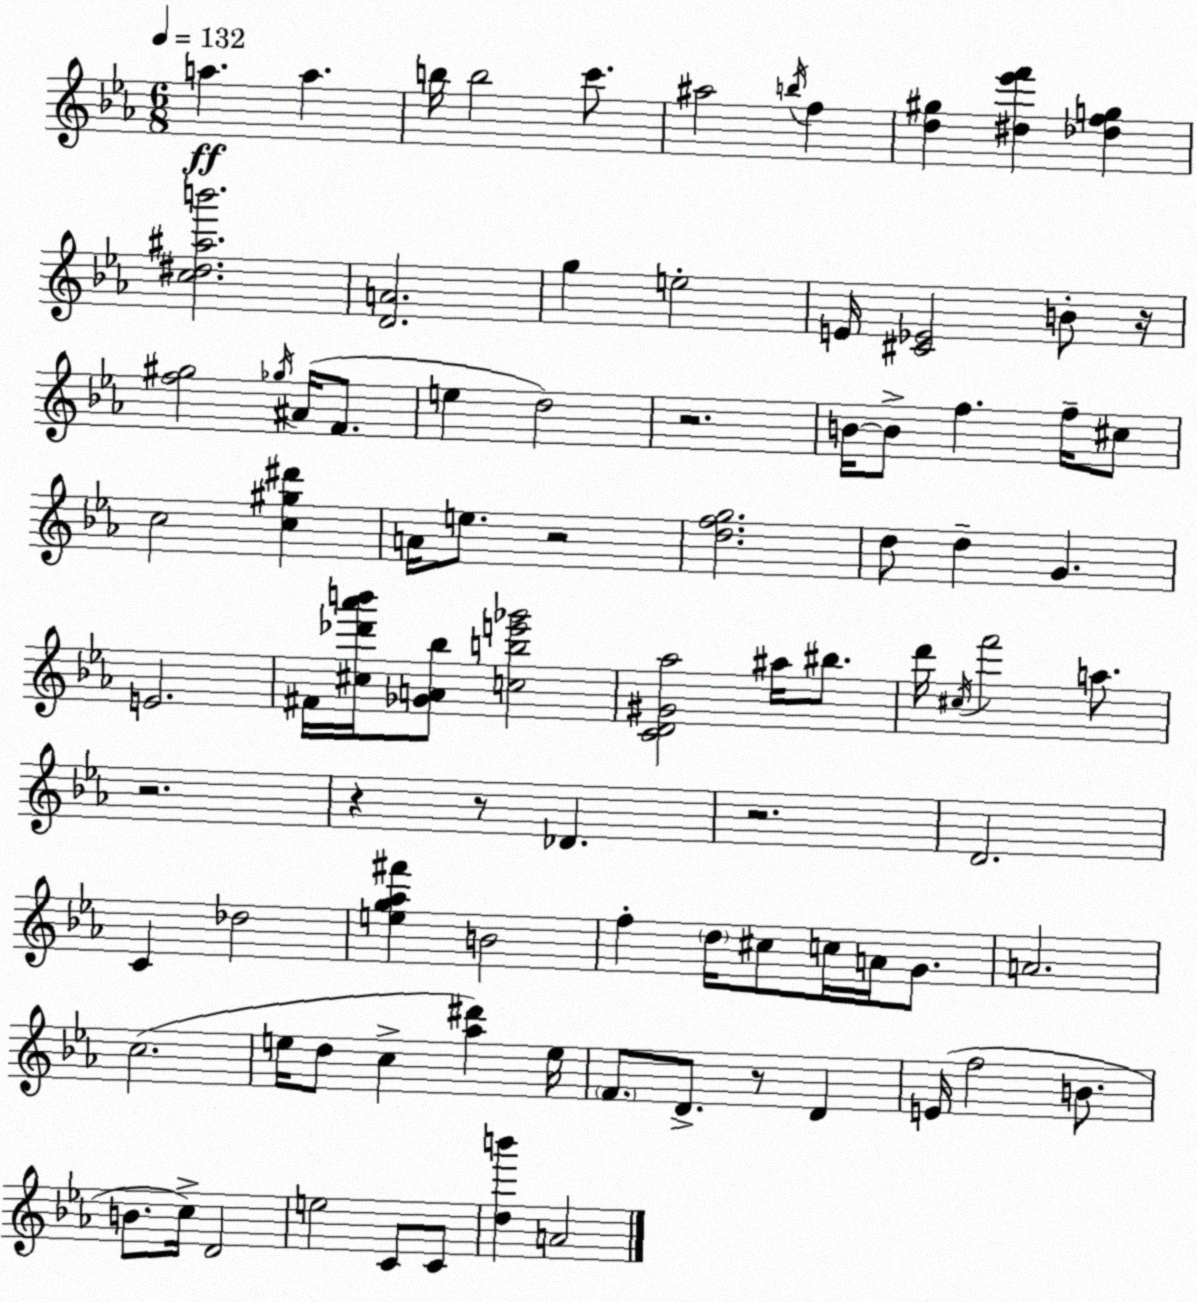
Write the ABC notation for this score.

X:1
T:
M:6/8
L:1/8
Q:1/4=132
K:Cm
!ff!=a3 =a3 | =b/2 =b4 c'3/2 | ^a4 {/=b/2} f2 | [d^g]2 [^de'f']2 [_df=g]2 |
[c^d^a=b']6 | [D=A]6 | g2 .=e4 | =E/2 [^C_E]4 .=B z/2 |
[f^g]4 {/_g/2} (^A/2 F3/2 | =e2 d4) | z6 | =B/2- !accent!=B f3 !tenuto!f/2 ^c |
c4 [c^g^d']2 | =A/2 =e3/2 z4 | [dfg]6 | d !tenuto!d2 G3 |
=E6 | ^F/2 [^c_d'a'=b']/2 [_G=A_b] [=c=b=e'_g']4 | [CD^Ga]4 ^a/2 ^b3/2 | d'/2 {/^c/2} f'4 =a3/2 |
z6 | z2 z _D3 | z6 | D6 |
C2 _d4 | [=ega^f']2 =B4 | .f2 d/2 ^c =c/2 =A/2 G3/2 | =A6 |
(c6 | =e/2 d !accent!c2 [a^d']2) =e/2 | F3/2 !accent!D3/2 z D2 | (=E/2 f4 =B3/2 |
=B3/2 !accent!c/2) D4 | =e4 C C | [d=b']2 =A4 |]